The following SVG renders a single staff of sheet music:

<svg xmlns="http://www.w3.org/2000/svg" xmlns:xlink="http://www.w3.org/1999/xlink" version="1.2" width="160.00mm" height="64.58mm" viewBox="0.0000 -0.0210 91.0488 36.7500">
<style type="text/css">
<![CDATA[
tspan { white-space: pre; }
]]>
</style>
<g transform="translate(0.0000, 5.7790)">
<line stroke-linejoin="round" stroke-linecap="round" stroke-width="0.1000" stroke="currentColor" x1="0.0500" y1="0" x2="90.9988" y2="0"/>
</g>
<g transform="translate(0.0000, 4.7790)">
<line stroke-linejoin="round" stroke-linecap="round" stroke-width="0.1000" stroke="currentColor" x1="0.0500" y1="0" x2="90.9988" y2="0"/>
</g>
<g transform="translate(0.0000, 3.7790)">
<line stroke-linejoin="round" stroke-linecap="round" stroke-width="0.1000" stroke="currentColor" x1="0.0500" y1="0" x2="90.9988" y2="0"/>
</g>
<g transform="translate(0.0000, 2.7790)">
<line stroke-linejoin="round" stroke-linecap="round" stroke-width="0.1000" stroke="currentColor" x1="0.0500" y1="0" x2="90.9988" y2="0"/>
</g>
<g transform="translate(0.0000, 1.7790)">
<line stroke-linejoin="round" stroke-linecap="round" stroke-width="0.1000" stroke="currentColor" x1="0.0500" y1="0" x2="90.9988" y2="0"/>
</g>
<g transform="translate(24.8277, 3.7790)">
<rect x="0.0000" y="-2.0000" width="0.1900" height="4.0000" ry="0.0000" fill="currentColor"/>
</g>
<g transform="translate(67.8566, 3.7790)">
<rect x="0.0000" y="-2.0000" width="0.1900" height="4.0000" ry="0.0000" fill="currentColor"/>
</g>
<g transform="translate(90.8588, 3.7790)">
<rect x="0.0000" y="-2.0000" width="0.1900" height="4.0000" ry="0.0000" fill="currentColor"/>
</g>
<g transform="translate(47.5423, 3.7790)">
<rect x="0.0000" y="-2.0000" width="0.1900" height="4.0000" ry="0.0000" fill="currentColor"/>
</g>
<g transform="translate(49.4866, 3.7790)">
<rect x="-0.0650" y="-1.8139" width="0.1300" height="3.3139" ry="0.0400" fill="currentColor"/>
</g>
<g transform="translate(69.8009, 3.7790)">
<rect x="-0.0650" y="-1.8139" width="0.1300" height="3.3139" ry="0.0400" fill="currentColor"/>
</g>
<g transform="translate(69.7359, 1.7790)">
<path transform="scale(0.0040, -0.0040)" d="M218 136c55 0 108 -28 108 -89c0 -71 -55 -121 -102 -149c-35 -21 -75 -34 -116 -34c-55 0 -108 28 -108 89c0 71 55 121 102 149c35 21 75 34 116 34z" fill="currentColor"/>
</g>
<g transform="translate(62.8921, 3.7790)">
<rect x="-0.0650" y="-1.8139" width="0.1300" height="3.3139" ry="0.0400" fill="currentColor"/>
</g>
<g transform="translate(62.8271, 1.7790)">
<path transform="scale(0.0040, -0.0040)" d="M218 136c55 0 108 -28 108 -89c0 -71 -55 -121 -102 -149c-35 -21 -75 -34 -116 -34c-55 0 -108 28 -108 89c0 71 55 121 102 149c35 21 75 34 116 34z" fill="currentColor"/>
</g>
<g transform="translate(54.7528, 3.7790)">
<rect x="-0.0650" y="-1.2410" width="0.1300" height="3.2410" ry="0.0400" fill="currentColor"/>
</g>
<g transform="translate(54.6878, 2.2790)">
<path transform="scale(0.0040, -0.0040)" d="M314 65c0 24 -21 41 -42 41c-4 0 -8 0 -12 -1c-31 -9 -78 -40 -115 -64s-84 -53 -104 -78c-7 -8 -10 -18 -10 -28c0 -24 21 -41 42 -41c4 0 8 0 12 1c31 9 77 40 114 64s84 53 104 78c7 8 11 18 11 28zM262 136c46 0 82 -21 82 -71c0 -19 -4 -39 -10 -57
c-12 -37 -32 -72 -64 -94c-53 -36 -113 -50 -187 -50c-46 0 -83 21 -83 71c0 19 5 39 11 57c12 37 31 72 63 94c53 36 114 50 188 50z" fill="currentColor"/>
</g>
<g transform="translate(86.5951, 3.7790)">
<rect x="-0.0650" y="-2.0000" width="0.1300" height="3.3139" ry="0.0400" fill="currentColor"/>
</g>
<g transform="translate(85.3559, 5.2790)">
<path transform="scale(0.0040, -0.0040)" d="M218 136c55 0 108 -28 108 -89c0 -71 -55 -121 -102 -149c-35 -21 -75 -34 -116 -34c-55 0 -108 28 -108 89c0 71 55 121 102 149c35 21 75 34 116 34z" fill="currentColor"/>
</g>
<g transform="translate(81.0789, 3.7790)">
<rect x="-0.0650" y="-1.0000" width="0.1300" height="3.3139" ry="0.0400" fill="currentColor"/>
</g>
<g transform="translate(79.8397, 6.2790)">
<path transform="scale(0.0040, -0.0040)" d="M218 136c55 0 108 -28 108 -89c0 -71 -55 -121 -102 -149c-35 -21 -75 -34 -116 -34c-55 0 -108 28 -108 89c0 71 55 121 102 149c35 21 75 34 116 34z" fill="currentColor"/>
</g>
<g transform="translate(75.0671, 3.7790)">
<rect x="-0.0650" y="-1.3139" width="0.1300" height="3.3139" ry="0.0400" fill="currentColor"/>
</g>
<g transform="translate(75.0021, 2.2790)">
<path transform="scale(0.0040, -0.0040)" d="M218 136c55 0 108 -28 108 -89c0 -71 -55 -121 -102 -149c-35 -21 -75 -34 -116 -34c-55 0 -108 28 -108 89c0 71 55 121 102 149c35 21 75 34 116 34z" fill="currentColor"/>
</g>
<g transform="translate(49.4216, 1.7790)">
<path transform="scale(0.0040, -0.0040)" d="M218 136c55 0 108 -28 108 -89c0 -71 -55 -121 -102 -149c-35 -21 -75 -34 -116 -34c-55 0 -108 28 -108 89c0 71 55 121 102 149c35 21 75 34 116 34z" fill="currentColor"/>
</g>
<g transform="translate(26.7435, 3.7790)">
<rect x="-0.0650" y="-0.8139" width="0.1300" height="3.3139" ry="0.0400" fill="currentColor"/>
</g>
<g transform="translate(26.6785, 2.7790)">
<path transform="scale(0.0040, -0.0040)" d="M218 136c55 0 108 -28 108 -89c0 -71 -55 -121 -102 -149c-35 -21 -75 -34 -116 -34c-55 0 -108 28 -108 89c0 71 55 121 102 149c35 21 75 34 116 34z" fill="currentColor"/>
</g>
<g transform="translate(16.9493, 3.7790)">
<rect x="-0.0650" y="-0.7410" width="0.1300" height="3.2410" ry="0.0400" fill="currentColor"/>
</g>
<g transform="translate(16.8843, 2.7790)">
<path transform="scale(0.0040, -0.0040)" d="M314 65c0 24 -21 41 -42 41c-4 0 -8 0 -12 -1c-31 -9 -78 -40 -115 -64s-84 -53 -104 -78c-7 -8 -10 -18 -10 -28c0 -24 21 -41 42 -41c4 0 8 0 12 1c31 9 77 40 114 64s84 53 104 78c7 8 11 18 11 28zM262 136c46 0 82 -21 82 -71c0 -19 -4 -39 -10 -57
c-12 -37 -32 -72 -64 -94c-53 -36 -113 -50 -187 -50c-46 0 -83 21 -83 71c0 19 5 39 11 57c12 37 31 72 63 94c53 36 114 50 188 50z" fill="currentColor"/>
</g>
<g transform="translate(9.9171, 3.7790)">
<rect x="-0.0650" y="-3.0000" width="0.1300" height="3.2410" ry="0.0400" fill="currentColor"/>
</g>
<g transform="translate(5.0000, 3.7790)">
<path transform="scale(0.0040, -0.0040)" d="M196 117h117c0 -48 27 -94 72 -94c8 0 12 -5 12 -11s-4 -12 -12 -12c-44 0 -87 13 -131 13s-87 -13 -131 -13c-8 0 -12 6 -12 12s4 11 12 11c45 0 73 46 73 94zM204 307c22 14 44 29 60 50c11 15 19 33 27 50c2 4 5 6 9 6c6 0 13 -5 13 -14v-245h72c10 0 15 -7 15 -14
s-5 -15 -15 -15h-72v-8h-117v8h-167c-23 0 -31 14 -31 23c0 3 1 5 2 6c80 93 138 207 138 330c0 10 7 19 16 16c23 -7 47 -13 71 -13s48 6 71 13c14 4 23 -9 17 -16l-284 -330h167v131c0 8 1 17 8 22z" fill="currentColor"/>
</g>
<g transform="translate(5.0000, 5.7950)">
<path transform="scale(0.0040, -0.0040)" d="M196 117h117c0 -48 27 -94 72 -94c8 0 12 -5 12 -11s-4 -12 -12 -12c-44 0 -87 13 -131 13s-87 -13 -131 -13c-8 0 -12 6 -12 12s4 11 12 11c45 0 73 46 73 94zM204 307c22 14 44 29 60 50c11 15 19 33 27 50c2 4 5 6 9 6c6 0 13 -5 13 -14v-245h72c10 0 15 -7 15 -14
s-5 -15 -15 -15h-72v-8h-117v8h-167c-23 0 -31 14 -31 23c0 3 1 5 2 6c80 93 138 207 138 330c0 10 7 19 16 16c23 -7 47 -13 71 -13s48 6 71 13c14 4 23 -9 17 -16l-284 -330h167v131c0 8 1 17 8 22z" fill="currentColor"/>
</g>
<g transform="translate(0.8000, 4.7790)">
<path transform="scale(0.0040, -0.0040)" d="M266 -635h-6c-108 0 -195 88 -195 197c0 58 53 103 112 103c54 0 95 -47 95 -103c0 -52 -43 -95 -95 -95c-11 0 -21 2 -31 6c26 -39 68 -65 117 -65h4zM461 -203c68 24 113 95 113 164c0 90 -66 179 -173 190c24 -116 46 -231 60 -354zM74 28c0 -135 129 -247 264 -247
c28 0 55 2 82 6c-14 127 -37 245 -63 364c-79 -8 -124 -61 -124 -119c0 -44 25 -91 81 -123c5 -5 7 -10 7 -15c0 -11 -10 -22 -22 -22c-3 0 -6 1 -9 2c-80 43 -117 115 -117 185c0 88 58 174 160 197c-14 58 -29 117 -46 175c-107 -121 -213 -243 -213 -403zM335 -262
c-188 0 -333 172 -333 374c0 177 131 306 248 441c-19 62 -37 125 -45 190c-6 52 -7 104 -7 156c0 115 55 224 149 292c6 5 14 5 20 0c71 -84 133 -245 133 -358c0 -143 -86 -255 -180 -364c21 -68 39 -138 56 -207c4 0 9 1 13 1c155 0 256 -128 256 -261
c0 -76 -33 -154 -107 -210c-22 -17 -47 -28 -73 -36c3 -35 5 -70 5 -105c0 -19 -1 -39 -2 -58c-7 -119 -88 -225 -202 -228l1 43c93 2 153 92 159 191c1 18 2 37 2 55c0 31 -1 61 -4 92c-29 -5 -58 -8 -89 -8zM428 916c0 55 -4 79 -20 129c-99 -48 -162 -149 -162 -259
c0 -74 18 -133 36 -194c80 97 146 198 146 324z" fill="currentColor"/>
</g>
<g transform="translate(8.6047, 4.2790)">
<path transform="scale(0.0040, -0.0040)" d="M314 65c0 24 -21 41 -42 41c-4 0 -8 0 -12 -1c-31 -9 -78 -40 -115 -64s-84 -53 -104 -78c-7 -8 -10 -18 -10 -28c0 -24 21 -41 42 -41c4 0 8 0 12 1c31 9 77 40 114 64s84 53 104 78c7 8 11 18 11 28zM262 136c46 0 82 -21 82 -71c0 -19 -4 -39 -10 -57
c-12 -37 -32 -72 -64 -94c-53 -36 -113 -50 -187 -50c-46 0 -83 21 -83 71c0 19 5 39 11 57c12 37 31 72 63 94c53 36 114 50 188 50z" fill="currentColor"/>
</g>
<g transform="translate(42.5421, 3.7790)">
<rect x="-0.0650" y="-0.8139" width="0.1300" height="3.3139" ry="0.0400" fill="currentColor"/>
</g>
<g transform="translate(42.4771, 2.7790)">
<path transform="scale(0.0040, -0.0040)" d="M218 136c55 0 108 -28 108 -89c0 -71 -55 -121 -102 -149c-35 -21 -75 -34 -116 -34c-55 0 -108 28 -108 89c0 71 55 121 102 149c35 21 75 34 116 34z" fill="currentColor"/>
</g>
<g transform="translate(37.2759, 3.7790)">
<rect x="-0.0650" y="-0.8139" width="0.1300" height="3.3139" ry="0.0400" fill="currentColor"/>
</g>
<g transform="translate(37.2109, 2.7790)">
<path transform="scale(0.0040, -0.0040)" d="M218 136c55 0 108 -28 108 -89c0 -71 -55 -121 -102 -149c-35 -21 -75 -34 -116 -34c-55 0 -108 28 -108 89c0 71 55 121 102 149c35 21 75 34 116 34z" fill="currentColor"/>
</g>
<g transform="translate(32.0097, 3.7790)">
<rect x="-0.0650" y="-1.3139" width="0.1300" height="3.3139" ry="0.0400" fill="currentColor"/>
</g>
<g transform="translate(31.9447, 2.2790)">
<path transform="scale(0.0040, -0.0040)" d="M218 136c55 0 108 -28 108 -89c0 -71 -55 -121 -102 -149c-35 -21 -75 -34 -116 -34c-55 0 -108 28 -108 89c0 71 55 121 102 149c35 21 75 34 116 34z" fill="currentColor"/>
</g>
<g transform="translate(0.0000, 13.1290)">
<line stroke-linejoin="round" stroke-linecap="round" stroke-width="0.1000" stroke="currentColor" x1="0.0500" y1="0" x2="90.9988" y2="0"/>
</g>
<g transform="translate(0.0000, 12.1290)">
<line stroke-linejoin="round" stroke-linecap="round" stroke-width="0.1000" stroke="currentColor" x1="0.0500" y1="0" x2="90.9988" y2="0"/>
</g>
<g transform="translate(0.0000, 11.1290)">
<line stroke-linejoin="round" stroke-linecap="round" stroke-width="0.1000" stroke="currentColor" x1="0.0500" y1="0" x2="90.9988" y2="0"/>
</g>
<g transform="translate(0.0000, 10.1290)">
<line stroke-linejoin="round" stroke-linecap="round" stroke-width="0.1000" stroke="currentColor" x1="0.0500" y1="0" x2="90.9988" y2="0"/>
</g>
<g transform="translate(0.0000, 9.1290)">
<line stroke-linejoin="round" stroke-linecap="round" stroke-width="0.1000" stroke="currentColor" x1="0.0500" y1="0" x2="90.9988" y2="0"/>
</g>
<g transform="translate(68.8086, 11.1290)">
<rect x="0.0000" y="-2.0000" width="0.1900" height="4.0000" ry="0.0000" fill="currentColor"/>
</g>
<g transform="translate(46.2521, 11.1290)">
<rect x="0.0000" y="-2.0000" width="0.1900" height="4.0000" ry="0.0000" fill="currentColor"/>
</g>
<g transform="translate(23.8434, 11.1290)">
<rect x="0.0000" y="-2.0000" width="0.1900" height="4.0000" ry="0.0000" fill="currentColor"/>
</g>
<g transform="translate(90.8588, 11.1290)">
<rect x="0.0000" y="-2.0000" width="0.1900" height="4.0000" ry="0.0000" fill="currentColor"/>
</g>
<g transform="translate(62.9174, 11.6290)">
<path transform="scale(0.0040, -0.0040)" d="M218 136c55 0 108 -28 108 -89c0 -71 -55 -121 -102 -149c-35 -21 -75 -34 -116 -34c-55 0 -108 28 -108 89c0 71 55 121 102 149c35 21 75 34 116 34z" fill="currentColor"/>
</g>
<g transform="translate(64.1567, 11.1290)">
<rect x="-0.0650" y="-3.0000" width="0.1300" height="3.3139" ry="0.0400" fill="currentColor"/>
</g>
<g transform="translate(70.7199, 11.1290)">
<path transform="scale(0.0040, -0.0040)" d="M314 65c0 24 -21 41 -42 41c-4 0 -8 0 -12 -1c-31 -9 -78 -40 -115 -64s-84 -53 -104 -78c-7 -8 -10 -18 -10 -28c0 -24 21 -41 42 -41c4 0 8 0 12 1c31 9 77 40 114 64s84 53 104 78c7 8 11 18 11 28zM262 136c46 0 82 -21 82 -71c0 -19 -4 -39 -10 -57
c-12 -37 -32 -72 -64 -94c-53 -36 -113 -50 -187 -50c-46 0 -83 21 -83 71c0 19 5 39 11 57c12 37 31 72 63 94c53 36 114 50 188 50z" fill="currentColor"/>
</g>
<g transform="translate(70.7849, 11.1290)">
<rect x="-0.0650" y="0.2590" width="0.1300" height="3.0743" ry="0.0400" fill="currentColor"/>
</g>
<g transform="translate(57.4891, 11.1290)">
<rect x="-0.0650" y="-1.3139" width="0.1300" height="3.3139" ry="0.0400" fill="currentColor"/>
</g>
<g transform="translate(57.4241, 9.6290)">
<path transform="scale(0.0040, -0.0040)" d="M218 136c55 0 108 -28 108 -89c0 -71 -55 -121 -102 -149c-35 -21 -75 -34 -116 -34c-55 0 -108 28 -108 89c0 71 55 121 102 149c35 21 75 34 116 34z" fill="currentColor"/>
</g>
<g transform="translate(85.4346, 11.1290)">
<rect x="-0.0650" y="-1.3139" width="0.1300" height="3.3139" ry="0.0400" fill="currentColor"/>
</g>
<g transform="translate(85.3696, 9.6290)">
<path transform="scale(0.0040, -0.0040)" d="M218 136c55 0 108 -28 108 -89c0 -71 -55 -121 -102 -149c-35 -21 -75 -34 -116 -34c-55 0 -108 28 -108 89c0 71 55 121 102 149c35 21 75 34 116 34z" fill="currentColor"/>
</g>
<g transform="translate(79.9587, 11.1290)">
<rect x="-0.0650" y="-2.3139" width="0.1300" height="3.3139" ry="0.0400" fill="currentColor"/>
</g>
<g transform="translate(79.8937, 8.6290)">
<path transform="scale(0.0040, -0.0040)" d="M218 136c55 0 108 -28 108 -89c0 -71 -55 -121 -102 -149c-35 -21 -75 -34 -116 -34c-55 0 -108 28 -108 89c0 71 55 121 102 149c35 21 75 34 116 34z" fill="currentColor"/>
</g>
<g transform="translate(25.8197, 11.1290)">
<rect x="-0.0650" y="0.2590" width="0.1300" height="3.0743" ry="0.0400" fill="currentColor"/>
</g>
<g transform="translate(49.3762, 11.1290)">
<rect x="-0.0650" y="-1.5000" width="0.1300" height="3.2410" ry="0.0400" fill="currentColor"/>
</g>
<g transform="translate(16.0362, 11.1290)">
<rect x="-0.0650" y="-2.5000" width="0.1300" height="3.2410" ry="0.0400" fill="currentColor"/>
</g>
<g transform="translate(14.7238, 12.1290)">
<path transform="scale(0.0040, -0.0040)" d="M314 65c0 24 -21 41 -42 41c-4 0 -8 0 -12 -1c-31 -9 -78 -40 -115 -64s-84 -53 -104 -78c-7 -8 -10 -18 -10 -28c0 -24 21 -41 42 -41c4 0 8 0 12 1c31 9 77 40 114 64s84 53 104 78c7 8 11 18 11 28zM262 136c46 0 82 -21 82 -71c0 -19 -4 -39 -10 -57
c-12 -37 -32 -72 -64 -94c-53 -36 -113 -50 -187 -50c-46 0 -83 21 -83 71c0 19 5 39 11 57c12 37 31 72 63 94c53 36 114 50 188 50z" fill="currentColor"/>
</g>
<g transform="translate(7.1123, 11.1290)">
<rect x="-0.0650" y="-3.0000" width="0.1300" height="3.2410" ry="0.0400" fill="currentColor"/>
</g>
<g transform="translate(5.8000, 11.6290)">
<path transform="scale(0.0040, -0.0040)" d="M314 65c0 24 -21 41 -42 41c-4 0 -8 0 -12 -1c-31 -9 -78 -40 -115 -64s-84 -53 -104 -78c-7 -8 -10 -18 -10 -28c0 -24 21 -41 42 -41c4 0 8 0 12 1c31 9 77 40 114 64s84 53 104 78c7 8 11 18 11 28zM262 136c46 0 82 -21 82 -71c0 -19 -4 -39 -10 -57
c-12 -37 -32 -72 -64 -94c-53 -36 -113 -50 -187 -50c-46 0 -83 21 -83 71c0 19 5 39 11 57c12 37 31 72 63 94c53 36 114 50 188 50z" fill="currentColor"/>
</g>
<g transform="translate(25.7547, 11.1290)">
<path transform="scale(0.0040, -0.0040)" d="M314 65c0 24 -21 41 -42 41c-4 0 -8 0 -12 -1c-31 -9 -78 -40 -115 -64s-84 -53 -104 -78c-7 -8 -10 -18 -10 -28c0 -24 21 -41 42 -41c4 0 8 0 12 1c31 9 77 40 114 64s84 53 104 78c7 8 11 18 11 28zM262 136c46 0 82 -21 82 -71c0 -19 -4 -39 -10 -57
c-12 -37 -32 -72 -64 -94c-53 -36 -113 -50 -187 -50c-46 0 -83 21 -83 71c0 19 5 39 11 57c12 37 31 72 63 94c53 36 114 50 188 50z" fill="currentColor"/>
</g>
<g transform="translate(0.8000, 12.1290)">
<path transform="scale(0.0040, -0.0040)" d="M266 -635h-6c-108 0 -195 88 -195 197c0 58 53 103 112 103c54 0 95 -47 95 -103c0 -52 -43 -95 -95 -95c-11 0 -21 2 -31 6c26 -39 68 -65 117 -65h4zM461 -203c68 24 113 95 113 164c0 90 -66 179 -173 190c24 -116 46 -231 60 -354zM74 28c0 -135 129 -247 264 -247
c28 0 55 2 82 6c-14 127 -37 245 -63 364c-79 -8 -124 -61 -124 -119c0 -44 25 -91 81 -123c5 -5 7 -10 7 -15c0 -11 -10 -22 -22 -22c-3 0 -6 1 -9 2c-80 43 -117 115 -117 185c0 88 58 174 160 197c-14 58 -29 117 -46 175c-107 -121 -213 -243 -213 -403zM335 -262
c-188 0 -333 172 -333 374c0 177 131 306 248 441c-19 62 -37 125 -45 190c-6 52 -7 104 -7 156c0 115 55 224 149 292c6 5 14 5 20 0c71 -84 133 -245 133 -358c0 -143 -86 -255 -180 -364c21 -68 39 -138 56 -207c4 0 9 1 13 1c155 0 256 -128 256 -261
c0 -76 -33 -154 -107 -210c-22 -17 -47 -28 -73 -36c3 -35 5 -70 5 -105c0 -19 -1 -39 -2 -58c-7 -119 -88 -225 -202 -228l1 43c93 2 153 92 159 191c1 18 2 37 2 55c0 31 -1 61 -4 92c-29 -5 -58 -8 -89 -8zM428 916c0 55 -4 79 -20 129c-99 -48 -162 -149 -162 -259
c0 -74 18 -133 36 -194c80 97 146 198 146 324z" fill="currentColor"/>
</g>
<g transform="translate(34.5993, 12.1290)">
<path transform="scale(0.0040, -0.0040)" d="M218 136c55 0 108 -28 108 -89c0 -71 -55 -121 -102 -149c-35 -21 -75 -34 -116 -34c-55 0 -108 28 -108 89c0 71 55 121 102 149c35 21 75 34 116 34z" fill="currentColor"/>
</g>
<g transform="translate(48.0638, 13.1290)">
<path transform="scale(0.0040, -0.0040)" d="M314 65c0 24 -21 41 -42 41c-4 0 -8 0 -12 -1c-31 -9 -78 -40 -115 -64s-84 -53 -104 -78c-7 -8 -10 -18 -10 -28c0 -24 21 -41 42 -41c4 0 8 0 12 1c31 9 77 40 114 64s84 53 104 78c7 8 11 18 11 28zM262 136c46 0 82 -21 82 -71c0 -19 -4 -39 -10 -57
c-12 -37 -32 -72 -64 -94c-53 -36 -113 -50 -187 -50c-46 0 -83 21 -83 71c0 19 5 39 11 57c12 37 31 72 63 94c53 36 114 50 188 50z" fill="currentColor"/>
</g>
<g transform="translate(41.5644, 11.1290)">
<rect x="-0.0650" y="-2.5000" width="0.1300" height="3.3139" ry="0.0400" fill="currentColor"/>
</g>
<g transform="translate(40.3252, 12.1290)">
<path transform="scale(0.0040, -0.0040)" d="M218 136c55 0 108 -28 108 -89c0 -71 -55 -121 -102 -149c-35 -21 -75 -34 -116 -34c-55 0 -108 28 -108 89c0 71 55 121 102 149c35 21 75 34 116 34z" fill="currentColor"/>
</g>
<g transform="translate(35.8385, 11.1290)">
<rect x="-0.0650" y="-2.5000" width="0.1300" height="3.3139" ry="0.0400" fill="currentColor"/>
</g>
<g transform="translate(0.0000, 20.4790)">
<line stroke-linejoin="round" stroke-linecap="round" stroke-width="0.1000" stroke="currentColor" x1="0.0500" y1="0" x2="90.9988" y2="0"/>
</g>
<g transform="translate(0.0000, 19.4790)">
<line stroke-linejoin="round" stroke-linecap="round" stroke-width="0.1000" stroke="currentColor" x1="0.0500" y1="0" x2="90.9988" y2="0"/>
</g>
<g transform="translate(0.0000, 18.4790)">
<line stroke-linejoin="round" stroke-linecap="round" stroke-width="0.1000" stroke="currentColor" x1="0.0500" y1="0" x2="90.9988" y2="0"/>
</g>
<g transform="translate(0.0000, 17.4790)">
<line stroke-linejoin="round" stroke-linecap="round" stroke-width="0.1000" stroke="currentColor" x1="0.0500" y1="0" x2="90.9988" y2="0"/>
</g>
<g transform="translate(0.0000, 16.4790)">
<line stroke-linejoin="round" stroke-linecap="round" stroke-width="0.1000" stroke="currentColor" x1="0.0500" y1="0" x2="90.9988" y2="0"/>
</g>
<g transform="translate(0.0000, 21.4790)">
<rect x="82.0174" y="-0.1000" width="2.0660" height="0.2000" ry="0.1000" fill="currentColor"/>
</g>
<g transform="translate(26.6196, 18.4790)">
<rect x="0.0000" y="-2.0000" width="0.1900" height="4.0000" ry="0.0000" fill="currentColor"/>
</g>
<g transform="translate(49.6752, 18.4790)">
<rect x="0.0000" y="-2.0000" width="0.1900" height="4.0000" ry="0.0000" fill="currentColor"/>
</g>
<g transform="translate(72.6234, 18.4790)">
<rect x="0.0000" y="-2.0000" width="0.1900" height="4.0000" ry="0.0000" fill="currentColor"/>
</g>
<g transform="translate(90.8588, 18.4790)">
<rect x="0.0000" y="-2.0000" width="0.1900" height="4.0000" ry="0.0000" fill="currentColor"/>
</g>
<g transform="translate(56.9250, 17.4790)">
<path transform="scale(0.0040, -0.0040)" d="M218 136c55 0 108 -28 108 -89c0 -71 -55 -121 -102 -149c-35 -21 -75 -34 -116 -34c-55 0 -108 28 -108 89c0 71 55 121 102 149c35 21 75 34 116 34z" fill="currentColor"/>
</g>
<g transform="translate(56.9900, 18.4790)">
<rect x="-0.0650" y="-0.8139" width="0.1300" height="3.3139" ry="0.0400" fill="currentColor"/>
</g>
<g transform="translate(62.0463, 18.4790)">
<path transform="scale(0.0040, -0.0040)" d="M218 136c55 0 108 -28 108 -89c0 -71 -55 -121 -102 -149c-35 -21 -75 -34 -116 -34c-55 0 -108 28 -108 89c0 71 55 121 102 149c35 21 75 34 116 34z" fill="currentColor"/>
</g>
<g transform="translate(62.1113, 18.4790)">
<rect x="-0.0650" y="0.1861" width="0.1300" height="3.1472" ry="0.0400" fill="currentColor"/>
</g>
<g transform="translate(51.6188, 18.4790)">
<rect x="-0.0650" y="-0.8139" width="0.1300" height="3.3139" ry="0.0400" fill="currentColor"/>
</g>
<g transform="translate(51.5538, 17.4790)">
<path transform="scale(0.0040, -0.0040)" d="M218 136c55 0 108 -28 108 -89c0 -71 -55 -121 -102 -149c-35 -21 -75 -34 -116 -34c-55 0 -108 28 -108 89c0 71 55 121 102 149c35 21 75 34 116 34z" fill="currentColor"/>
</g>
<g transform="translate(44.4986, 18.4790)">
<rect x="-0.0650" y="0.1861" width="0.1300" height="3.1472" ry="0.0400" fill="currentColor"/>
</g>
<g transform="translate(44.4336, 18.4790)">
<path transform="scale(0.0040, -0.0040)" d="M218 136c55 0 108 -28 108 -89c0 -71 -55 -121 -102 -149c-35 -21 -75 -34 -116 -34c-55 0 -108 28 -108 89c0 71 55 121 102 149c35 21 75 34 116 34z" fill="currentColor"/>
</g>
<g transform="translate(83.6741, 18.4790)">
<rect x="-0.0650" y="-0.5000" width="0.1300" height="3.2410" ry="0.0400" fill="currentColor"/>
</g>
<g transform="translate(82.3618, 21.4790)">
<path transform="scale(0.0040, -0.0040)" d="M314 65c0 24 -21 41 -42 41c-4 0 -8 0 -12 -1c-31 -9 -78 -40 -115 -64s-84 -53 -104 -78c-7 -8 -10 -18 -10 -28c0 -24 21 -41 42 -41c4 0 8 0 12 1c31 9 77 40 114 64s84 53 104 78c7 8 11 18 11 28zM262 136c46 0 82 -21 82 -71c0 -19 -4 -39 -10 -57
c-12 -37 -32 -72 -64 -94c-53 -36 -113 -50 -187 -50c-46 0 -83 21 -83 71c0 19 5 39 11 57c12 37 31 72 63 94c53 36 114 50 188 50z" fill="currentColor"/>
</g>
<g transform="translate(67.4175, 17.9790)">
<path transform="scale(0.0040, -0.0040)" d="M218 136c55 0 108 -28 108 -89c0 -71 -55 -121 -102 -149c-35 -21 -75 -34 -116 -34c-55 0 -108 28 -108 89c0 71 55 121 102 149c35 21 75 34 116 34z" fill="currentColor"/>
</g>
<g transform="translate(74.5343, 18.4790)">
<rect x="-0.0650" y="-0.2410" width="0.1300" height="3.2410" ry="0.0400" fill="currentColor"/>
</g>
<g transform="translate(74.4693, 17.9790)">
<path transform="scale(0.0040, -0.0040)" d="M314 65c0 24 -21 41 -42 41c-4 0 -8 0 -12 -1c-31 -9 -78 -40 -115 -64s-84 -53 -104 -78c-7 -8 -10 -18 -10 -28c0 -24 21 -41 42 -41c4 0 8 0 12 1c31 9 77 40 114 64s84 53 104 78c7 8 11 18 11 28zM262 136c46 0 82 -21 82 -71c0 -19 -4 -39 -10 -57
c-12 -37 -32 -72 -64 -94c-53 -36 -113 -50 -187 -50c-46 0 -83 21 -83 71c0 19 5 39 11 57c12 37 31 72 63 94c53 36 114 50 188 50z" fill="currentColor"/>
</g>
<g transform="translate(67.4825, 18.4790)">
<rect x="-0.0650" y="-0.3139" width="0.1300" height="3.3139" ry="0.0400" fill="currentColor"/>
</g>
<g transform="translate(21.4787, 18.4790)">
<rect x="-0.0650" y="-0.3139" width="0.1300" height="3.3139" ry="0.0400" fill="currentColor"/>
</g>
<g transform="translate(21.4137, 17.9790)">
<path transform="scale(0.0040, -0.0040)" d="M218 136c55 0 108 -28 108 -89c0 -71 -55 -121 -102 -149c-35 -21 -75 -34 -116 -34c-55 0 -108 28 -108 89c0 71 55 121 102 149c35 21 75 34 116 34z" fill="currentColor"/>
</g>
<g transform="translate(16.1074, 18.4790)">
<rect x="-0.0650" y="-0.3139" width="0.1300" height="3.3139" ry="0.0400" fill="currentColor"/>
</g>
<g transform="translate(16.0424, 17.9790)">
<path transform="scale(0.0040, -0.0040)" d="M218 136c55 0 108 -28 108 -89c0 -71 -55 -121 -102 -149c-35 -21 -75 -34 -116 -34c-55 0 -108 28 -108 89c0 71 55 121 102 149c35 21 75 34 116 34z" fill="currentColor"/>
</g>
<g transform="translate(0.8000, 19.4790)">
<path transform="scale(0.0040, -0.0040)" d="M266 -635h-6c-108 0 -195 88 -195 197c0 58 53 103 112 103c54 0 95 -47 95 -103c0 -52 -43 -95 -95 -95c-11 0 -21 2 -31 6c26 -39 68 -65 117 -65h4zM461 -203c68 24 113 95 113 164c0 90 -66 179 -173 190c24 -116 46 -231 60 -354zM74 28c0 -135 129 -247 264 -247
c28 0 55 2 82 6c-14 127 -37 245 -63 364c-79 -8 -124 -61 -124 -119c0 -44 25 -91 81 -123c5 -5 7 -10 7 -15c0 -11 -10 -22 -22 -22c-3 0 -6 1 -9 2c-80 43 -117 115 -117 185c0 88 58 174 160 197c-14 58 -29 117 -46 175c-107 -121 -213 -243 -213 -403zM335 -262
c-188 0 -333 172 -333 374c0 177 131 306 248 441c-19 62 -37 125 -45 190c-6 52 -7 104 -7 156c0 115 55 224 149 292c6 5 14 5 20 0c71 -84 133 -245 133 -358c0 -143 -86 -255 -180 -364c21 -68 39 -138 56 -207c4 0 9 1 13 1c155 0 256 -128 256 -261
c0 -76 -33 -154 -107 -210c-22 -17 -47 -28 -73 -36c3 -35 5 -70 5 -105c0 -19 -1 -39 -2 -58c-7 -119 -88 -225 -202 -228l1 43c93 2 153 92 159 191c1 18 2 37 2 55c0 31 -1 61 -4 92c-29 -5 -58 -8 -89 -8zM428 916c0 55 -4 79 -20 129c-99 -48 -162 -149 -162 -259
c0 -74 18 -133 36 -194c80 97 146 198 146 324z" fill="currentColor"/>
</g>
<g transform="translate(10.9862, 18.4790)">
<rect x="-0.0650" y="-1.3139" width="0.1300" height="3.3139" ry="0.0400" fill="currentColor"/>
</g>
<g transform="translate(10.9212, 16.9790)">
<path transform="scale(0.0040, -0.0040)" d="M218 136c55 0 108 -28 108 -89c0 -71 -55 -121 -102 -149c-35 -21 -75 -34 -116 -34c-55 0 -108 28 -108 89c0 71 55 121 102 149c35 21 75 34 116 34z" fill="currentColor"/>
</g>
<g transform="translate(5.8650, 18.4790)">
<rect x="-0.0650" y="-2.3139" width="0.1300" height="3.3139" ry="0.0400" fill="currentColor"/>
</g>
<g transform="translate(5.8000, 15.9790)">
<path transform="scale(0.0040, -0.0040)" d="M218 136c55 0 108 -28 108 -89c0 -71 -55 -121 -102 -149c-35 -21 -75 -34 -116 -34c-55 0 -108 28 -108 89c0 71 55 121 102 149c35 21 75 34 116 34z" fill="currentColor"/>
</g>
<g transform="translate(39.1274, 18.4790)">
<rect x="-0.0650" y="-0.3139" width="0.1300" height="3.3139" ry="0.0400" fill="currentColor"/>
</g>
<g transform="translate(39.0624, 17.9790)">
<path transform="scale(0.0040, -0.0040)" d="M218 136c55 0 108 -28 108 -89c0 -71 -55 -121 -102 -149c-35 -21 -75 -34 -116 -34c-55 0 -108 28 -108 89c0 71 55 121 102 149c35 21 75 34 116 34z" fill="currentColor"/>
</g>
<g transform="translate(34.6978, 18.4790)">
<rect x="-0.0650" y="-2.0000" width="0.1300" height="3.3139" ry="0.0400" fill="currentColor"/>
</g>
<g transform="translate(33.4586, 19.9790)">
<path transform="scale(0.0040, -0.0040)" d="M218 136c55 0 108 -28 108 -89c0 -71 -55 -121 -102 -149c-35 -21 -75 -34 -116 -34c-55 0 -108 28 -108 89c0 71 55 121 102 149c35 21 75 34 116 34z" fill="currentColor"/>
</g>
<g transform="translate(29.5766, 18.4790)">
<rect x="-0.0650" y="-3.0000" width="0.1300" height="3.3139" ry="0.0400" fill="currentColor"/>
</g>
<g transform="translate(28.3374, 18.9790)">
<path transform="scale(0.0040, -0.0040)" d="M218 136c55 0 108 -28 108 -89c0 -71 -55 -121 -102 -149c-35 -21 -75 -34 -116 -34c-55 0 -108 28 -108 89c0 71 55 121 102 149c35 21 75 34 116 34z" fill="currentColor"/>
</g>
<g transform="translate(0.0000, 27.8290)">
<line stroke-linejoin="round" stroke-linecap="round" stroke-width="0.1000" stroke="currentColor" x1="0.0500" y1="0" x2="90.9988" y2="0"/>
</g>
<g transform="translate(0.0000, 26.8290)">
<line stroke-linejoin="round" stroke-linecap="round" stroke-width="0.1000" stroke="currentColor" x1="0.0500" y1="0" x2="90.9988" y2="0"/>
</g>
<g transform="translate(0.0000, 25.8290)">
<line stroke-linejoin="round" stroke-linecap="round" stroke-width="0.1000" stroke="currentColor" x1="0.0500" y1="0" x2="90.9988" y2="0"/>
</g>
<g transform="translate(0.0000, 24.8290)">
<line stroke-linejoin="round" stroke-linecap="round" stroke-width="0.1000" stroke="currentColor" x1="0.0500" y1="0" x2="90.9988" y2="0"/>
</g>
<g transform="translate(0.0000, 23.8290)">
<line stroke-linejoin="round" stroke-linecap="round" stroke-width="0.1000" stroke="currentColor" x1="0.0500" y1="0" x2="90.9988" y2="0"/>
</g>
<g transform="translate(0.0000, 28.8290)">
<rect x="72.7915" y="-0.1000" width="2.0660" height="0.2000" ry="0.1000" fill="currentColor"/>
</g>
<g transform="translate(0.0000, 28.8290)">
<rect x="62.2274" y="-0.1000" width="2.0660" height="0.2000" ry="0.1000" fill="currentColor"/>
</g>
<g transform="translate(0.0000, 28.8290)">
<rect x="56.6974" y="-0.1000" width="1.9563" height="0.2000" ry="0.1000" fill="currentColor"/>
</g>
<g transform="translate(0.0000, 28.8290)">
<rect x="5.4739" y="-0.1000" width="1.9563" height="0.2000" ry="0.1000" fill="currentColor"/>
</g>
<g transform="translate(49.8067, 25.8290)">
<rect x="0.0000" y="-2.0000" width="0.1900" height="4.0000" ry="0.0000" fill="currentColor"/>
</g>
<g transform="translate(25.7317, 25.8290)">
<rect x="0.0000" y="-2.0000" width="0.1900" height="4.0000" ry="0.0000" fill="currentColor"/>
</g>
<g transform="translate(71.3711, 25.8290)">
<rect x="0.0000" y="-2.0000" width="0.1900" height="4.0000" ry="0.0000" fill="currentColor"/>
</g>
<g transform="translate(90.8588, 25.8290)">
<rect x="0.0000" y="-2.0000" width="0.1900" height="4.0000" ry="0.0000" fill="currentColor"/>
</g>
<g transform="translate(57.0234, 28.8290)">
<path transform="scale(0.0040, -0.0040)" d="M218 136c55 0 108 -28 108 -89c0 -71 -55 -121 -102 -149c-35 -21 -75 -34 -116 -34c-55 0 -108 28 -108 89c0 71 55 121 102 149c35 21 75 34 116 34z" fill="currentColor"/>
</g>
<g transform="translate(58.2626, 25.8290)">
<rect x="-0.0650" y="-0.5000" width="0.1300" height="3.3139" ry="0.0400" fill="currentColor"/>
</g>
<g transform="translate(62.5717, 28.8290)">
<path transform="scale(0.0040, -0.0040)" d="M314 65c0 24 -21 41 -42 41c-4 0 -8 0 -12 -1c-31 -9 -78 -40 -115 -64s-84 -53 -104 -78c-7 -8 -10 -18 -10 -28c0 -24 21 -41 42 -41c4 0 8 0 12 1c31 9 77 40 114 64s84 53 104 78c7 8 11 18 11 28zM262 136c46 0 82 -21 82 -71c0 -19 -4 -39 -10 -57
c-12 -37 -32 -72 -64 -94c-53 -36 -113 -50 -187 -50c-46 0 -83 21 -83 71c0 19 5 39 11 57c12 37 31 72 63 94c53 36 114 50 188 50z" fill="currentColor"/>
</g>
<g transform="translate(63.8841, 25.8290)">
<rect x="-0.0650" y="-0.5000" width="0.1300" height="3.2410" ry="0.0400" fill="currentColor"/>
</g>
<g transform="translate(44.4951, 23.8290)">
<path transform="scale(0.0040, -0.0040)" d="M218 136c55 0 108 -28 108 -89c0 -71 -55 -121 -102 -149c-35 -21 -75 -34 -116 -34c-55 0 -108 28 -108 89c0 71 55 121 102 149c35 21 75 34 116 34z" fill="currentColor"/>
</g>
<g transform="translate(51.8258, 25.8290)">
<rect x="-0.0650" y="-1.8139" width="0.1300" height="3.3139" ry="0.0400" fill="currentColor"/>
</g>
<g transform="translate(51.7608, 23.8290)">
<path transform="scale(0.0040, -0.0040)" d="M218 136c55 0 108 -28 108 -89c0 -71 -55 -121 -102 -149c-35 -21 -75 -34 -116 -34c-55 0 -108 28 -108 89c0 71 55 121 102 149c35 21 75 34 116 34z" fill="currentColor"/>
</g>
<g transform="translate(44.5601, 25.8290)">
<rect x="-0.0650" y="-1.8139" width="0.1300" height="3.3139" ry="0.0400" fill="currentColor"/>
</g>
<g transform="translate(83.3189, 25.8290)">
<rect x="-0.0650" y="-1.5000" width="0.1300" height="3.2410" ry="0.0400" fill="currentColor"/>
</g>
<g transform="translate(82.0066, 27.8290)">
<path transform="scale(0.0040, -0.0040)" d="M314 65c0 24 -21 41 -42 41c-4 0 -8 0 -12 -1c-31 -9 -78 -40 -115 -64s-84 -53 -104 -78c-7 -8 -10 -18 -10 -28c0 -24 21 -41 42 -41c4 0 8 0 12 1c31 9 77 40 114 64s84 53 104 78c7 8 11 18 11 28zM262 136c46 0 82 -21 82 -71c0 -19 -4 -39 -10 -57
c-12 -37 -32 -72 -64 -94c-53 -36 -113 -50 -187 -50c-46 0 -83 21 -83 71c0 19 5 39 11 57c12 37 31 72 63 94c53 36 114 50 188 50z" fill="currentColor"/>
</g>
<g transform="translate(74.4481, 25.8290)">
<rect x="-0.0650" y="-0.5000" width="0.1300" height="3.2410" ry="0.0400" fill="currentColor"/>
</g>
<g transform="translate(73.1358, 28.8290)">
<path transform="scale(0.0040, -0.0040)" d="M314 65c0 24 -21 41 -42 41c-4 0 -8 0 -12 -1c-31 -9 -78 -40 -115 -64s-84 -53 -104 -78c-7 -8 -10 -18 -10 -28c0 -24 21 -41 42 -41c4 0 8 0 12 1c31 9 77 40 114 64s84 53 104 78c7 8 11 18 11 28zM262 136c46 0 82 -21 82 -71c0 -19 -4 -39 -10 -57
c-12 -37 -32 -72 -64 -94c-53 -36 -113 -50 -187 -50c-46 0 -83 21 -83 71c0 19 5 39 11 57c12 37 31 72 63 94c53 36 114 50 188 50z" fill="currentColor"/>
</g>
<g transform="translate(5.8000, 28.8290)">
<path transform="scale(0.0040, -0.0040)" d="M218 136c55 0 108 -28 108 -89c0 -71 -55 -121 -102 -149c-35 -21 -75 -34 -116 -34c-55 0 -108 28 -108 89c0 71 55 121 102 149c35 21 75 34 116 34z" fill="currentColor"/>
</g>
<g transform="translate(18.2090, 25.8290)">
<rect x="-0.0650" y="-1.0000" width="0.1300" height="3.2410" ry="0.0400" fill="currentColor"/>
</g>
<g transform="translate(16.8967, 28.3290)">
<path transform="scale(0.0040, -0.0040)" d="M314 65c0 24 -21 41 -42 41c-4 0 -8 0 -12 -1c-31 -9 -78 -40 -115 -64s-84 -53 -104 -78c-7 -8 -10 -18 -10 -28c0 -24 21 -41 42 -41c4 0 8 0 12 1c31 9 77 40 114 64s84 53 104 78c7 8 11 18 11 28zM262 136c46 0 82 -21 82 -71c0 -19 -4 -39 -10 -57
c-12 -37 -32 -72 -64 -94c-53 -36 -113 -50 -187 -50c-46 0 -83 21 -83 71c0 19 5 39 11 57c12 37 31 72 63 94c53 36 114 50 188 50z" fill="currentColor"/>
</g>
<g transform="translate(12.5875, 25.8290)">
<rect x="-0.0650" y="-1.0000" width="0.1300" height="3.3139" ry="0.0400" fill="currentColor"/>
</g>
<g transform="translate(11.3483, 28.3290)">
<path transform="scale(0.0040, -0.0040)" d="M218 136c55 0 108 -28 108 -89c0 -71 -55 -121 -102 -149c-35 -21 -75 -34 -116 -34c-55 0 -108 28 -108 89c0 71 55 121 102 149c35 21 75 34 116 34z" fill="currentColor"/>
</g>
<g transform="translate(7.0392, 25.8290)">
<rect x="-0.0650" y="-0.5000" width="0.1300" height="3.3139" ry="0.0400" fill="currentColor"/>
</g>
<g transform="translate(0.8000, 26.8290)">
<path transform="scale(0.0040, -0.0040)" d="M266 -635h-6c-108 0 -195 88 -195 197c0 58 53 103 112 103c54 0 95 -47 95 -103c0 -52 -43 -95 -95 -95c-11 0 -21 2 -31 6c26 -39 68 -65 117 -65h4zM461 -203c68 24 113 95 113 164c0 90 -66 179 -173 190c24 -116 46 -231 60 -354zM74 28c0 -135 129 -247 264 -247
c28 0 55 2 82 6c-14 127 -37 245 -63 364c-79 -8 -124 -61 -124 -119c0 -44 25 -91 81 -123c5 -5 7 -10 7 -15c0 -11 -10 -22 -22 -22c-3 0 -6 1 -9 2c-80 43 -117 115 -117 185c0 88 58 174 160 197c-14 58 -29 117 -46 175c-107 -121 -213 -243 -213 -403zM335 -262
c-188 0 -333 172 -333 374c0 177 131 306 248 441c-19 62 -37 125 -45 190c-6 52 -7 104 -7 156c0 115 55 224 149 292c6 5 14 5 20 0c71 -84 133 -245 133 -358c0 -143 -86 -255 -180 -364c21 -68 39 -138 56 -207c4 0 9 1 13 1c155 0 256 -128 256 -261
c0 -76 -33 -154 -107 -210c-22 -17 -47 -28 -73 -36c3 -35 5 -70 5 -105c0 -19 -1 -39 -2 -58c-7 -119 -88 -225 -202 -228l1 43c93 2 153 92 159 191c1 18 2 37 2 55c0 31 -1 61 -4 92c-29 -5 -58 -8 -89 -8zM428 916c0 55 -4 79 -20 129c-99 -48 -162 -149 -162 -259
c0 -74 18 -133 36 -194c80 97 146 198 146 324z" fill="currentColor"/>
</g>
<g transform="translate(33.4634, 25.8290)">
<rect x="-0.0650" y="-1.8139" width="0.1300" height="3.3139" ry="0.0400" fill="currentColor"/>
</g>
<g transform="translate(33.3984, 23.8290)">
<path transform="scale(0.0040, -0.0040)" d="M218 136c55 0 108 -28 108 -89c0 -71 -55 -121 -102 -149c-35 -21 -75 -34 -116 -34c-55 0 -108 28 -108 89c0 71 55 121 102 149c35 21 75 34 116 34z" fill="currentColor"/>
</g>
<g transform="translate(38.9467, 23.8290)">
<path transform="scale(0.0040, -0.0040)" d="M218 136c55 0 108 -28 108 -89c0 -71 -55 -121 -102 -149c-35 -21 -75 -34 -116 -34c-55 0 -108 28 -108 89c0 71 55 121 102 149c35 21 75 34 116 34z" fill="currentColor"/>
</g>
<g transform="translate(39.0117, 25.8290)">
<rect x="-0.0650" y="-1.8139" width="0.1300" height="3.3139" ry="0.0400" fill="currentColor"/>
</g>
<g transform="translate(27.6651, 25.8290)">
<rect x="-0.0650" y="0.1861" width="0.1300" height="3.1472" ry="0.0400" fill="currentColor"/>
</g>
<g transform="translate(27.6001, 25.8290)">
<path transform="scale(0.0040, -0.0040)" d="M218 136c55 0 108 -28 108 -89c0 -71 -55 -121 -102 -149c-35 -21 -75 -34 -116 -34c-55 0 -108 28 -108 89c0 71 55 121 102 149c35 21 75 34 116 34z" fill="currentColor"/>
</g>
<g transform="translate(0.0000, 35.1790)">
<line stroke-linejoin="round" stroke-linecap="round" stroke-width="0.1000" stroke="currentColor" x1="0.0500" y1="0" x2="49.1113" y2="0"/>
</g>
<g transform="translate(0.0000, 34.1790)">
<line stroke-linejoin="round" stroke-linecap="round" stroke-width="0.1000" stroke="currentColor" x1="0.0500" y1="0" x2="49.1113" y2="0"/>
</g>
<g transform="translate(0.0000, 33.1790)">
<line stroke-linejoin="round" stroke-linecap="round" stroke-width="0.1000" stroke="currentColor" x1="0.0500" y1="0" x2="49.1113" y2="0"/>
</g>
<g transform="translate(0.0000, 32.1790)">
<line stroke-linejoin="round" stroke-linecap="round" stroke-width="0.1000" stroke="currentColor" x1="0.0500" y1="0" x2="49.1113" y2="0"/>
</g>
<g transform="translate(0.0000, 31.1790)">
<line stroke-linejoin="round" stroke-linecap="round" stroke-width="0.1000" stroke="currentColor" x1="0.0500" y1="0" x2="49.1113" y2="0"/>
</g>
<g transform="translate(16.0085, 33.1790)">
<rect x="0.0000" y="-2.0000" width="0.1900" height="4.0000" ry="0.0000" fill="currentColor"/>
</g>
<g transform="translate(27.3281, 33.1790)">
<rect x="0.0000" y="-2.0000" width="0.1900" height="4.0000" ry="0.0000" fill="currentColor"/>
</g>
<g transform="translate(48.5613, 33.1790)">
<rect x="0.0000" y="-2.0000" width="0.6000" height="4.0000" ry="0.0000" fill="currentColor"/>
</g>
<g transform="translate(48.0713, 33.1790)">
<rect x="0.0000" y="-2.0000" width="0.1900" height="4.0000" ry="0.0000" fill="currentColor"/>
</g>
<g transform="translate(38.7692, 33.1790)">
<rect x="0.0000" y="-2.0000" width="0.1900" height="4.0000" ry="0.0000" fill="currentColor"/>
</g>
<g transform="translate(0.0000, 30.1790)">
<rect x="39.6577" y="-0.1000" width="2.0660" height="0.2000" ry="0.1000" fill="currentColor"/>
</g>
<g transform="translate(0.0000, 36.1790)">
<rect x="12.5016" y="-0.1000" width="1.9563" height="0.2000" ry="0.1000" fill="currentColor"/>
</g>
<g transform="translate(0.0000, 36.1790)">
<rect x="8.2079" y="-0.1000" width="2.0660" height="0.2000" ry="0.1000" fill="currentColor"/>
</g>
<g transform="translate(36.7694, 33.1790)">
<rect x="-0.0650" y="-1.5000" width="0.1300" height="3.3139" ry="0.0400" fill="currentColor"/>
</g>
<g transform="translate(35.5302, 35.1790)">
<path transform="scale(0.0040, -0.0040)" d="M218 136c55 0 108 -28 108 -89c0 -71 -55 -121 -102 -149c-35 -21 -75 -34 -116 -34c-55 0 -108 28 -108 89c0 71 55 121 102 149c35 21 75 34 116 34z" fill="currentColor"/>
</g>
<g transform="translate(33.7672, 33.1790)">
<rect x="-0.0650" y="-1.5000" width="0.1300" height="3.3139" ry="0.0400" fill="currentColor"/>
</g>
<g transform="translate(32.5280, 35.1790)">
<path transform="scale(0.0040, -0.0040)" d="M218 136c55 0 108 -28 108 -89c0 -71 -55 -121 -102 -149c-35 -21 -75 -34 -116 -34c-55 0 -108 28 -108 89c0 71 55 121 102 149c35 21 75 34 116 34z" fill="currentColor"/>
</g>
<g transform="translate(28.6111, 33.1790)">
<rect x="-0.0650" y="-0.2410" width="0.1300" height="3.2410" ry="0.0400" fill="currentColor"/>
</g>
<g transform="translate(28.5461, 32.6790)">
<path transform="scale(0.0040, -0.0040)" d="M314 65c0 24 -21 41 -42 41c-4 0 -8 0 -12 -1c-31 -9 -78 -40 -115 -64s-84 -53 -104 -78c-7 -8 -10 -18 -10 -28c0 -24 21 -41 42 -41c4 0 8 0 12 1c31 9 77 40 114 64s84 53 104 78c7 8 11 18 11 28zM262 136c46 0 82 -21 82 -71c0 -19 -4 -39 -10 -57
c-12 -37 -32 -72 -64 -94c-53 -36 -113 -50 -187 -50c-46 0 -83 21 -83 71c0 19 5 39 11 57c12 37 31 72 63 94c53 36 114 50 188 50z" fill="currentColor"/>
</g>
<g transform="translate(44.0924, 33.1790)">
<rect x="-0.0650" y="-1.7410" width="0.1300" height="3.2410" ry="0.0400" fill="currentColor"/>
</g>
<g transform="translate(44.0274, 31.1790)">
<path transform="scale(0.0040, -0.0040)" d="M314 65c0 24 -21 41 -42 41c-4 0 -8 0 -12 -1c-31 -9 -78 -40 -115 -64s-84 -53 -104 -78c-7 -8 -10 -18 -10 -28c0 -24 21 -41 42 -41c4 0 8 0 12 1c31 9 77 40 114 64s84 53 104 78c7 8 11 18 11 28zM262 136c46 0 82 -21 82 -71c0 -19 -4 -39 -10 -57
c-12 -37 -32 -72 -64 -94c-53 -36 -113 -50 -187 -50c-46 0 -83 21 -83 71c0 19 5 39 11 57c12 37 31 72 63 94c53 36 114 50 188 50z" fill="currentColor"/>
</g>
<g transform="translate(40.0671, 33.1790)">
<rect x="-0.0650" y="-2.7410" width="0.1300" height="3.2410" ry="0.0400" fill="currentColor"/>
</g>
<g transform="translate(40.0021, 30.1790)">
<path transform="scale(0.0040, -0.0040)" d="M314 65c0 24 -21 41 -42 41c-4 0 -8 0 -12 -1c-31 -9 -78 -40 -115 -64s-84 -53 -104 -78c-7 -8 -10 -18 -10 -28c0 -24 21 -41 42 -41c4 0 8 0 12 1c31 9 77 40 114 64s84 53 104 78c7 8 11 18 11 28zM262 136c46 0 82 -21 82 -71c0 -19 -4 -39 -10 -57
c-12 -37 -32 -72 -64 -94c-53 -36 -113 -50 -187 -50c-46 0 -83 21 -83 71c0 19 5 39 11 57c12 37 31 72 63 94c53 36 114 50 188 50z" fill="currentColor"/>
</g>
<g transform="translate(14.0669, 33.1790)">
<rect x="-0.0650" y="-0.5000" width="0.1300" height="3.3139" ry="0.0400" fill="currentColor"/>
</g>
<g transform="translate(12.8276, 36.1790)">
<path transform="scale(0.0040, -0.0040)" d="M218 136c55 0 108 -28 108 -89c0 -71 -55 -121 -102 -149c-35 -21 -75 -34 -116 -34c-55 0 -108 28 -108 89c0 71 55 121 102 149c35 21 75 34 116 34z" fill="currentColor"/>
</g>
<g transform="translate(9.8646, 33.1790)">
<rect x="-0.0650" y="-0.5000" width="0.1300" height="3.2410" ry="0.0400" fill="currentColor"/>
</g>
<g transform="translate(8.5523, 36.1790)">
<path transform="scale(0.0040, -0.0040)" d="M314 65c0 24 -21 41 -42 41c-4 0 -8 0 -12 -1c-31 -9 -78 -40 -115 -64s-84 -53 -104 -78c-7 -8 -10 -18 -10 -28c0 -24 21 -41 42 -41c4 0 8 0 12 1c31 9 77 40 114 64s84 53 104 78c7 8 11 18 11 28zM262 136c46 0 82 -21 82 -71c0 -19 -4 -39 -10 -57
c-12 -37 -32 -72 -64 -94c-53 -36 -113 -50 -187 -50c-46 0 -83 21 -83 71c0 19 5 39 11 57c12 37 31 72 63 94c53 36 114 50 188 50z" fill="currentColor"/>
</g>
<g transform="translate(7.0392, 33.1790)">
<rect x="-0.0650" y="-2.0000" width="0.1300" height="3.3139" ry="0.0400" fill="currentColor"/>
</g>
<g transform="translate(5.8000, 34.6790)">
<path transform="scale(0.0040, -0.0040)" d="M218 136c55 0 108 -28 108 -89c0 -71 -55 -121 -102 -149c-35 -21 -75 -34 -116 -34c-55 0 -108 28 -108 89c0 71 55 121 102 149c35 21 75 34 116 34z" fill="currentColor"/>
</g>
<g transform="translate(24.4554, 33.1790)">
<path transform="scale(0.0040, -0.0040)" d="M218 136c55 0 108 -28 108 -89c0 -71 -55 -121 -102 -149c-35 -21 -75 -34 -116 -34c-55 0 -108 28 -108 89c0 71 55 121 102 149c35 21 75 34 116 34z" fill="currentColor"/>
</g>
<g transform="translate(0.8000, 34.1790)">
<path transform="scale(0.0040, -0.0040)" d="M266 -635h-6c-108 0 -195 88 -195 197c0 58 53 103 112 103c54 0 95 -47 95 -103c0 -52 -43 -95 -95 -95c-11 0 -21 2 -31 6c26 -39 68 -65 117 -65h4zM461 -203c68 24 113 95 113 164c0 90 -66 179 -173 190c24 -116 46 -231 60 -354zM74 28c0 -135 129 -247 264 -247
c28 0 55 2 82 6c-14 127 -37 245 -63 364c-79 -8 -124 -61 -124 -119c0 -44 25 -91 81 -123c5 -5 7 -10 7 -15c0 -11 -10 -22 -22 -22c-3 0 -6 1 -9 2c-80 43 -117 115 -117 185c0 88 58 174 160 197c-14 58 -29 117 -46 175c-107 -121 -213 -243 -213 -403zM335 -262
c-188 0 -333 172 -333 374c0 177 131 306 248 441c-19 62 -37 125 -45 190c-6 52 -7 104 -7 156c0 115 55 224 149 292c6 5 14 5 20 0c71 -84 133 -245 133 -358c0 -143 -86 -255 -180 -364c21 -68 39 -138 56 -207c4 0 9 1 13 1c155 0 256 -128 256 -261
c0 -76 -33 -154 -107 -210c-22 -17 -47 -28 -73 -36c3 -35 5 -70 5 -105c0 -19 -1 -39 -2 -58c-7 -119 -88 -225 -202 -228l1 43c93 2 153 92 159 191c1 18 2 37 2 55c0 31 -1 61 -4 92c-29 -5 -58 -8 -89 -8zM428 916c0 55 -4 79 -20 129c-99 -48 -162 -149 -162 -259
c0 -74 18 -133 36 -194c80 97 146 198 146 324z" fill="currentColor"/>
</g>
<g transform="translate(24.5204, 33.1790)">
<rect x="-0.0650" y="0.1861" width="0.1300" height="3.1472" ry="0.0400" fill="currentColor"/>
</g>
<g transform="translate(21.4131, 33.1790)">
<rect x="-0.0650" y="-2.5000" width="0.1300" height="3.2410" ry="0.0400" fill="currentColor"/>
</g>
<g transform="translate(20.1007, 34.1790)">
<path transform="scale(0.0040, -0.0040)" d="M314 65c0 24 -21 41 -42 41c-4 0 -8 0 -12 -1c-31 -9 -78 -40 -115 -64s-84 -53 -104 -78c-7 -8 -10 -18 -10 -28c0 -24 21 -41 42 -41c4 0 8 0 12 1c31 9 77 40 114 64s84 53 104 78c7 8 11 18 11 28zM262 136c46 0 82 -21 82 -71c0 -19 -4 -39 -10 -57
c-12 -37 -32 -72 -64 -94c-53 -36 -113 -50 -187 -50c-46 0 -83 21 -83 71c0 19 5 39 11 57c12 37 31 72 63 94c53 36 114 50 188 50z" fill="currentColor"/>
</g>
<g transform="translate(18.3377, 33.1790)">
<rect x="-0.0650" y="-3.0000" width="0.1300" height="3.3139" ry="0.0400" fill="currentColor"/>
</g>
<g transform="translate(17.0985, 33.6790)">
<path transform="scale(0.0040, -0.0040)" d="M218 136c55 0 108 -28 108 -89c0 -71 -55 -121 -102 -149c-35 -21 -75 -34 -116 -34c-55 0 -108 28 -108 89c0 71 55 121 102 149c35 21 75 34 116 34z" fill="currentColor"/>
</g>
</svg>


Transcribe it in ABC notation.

X:1
T:
M:4/4
L:1/8
K:C
A4 d4 | d2 e2 d2 d2 | f2 e4 f2 | f2 e2 D2 F2 |
A4 G4 | B4 G2 G2 | E4 e2 A2 | B4 g2 e2 |
g2 e2 c2 c2 | A2 F2 c2 B2 | d2 d2 B2 c2 | c4 C4 |
C2 D2 D4 | B2 f2 f2 f2 | f2 C2 C4 | C4 E4 |
F2 C4 C2 | A2 G4 B2 | c4 E2 E2 | a4 f4 |]